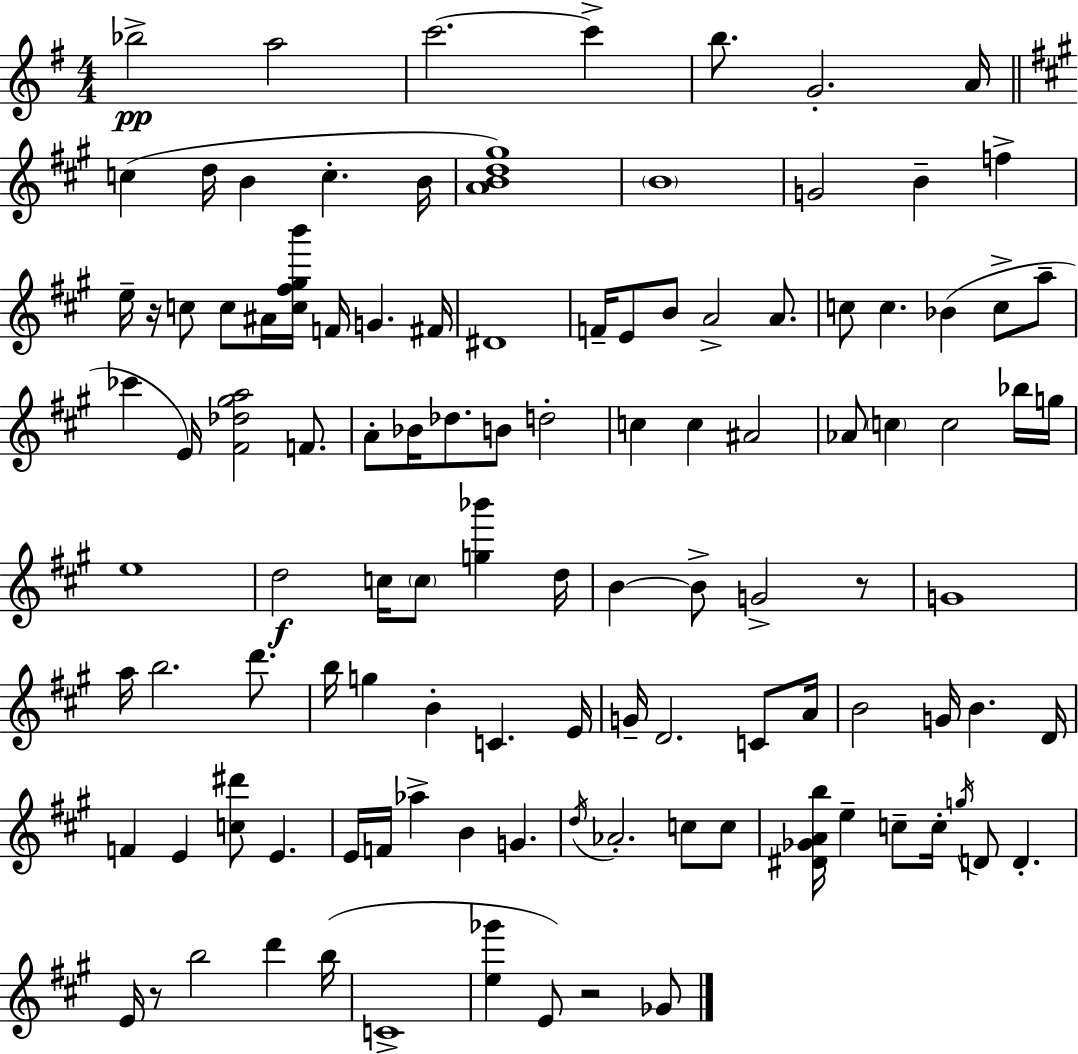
X:1
T:
M:4/4
L:1/8
K:G
!pp!!accent!_b4 a4 | c'6- !accent!c'2 | b3/2 .G6 A/2 ||
K:A
(=c2 d/2 B2 .=c3 B/2 | [ABdg]8) | B8 | =G4 !tenuto!B2 !accent!=f2 |
!tenuto!e/2 z/2 =c =c ^A/2 [=cfgb']/2 =F/2 =G3 ^F/2 | ^D8 | !tenuto!=F/2 E B !accent!A4 A3/2 | =c =c3 (_B2 !accent!=c !tenuto!a |
_c'2 E/2) [F_dga]4 =F3/2 | .A _B/2 _d3/2 =B .=d4 | =c2 =c2 ^A4 | _A =c2 =c4 _b/2 =g/2 |
e8 | !f!d4 =c/2 =c [=g_b']2 d/2 | B2- !accent!B !accent!=G4 z | =G8 |
a/2 b6 d'3/2 | b/2 =g2 .B2 =C3 E/2 | !tenuto!=G/2 D6 =C A/2 | B4 =G/2 B3 D/2 |
=F2 E2 [=c^d'] E3 | E/2 =F/2 !accent!_a2 B2 =G3 | {/d/2} ._A6 =c =c | [^D_GAb]/2 !tenuto!e2 !tenuto!=c .=c/2 {/=g/2} =D .=D3 |
E/2 z b4 d'2 (b/2 | !accent!=C8 | [e_g']2 E) z4 _G |]